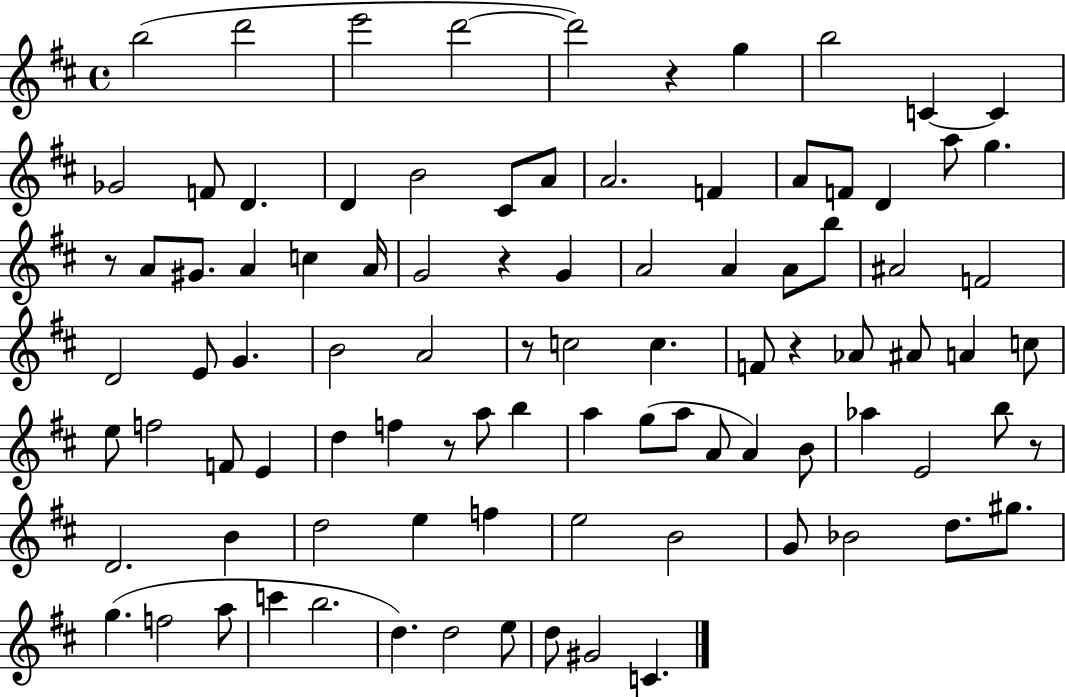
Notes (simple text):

B5/h D6/h E6/h D6/h D6/h R/q G5/q B5/h C4/q C4/q Gb4/h F4/e D4/q. D4/q B4/h C#4/e A4/e A4/h. F4/q A4/e F4/e D4/q A5/e G5/q. R/e A4/e G#4/e. A4/q C5/q A4/s G4/h R/q G4/q A4/h A4/q A4/e B5/e A#4/h F4/h D4/h E4/e G4/q. B4/h A4/h R/e C5/h C5/q. F4/e R/q Ab4/e A#4/e A4/q C5/e E5/e F5/h F4/e E4/q D5/q F5/q R/e A5/e B5/q A5/q G5/e A5/e A4/e A4/q B4/e Ab5/q E4/h B5/e R/e D4/h. B4/q D5/h E5/q F5/q E5/h B4/h G4/e Bb4/h D5/e. G#5/e. G5/q. F5/h A5/e C6/q B5/h. D5/q. D5/h E5/e D5/e G#4/h C4/q.